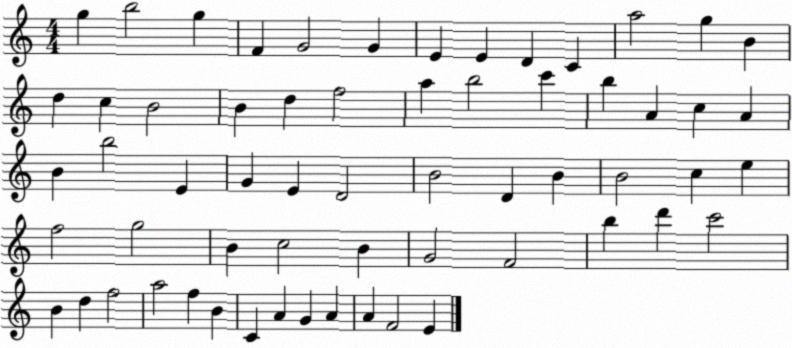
X:1
T:
M:4/4
L:1/8
K:C
g2 b4 g2 | F2 G4 G2 | E2 E2 D2 C2 | a4 g2 B2 |
d2 c2 B4 | B2 d2 f4 | a2 b4 c'2 | b2 A2 c2 A2 |
B2 b4 E2 | G2 E2 D4 | B4 D2 B2 | B4 c2 e2 |
f4 g4 | B2 c4 B2 | G4 F4 | b2 d'2 c'4 |
B2 d2 f4 | a4 f2 B2 | C2 A2 G2 A2 | A2 F4 E2 |]